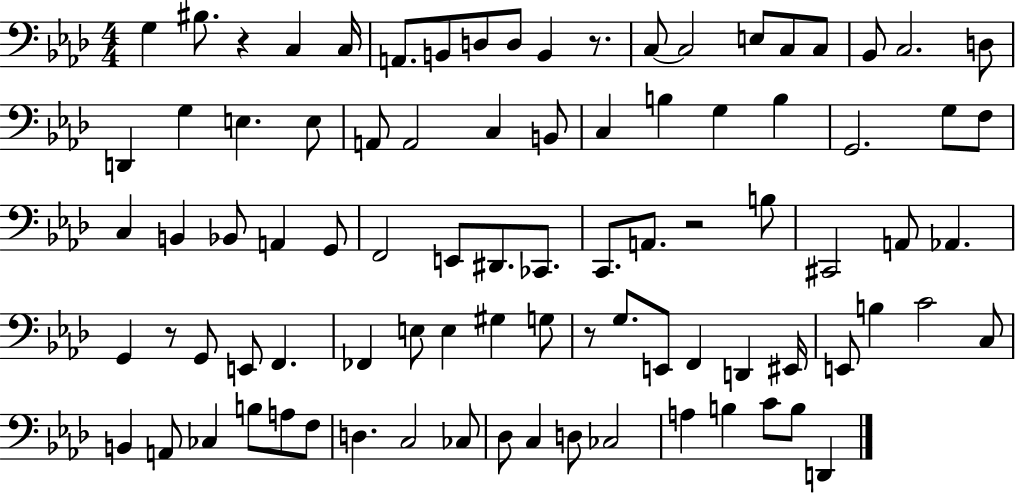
G3/q B#3/e. R/q C3/q C3/s A2/e. B2/e D3/e D3/e B2/q R/e. C3/e C3/h E3/e C3/e C3/e Bb2/e C3/h. D3/e D2/q G3/q E3/q. E3/e A2/e A2/h C3/q B2/e C3/q B3/q G3/q B3/q G2/h. G3/e F3/e C3/q B2/q Bb2/e A2/q G2/e F2/h E2/e D#2/e. Cb2/e. C2/e. A2/e. R/h B3/e C#2/h A2/e Ab2/q. G2/q R/e G2/e E2/e F2/q. Fb2/q E3/e E3/q G#3/q G3/e R/e G3/e. E2/e F2/q D2/q E#2/s E2/e B3/q C4/h C3/e B2/q A2/e Cb3/q B3/e A3/e F3/e D3/q. C3/h Cb3/e Db3/e C3/q D3/e Cb3/h A3/q B3/q C4/e B3/e D2/q